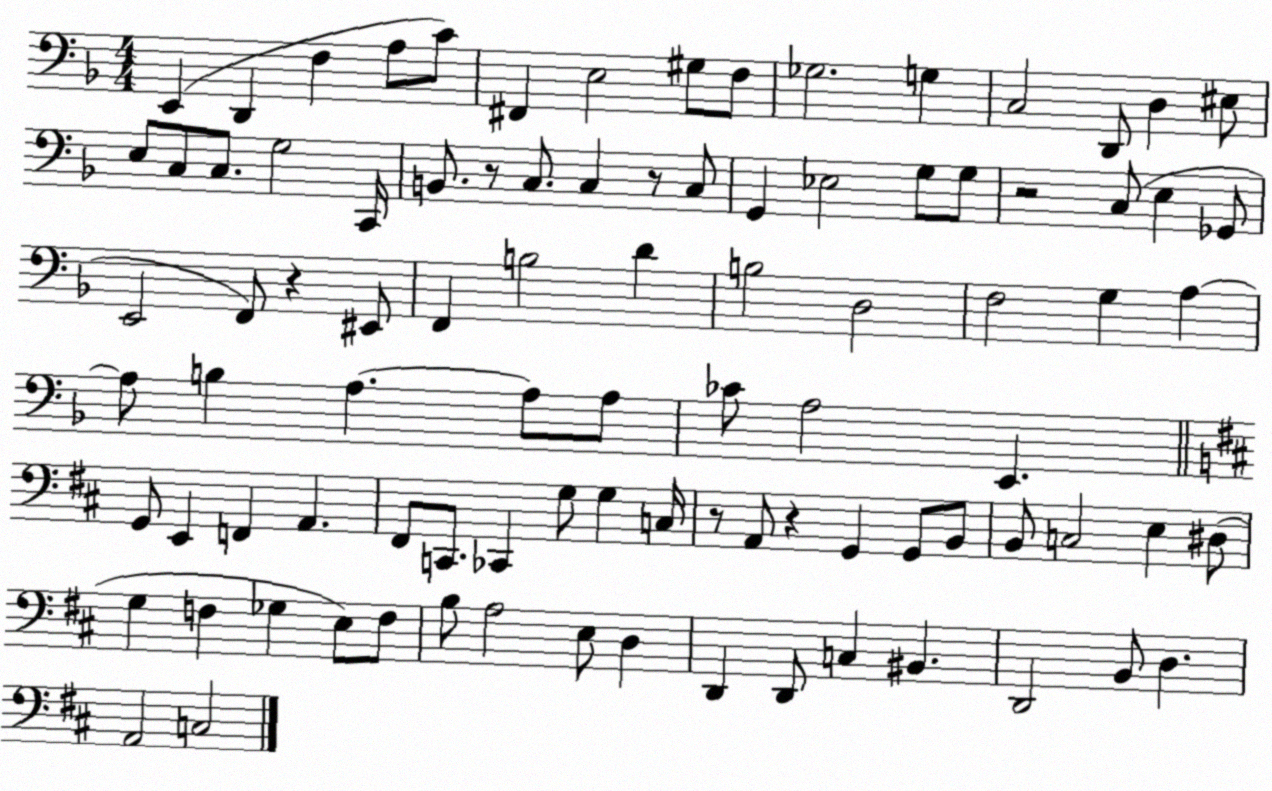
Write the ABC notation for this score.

X:1
T:
M:4/4
L:1/8
K:F clef=bass
(E,,2 D,,2 F,2 A, C) | ^F,,2 E,4 ^G, =F, | _G,6 =G,2 | C,4 D,, D,2 ^E, |
E, C, C,3/2 G,4 C,,/2 | =B,,3/2 z C,3/2 C,2 z C, | G,,2 _E,4 G, G, | z4 (C, E,2 _G,, |
E,,4 F,,) z2 ^E,, | F,,2 =B,4 D2 | =B,4 D,4 | F,4 G,2 A,2- |
A, =B,2 A,3- A, A, | _C A,4 E,,3 ||
K:D clef=bass
G,, E,,2 =F,,2 A,,3 | F,, =C,,3/2 _C,,2 G, G,2 =C,/2 | z A,, z2 G,,2 G,, B,, | B,, =C,4 E,2 (^D, |
G,2 =F,2 _G,2 E,) =F, | B, A,4 E, D,2 | D,,2 D,, =C,2 ^B,,3 | D,,4 B,, D,3 |
A,,4 =C,4 |]